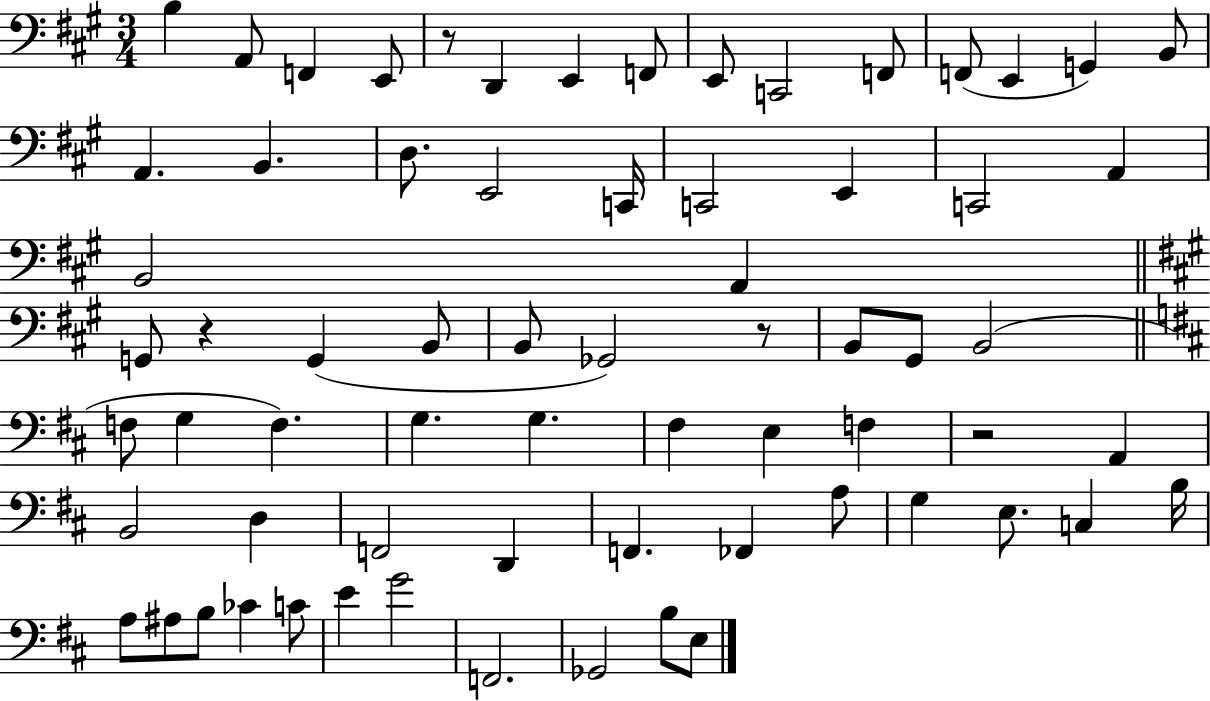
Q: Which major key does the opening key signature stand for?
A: A major